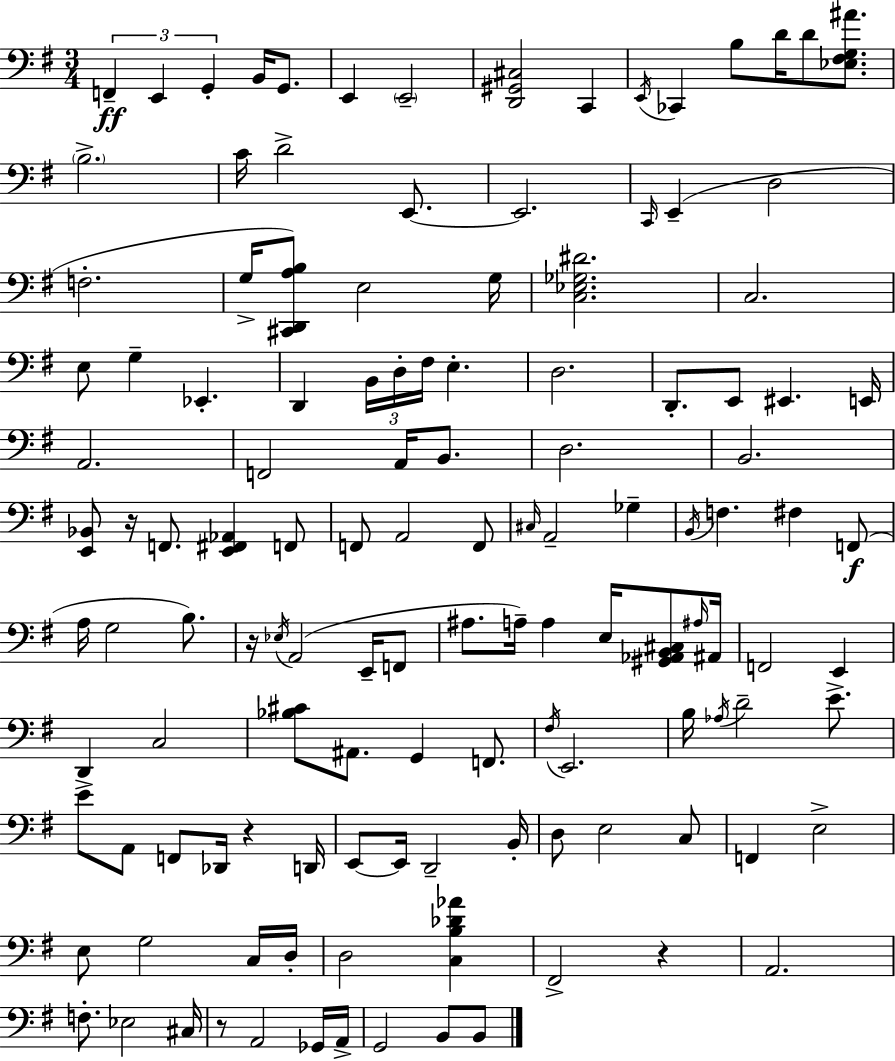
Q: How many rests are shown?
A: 5